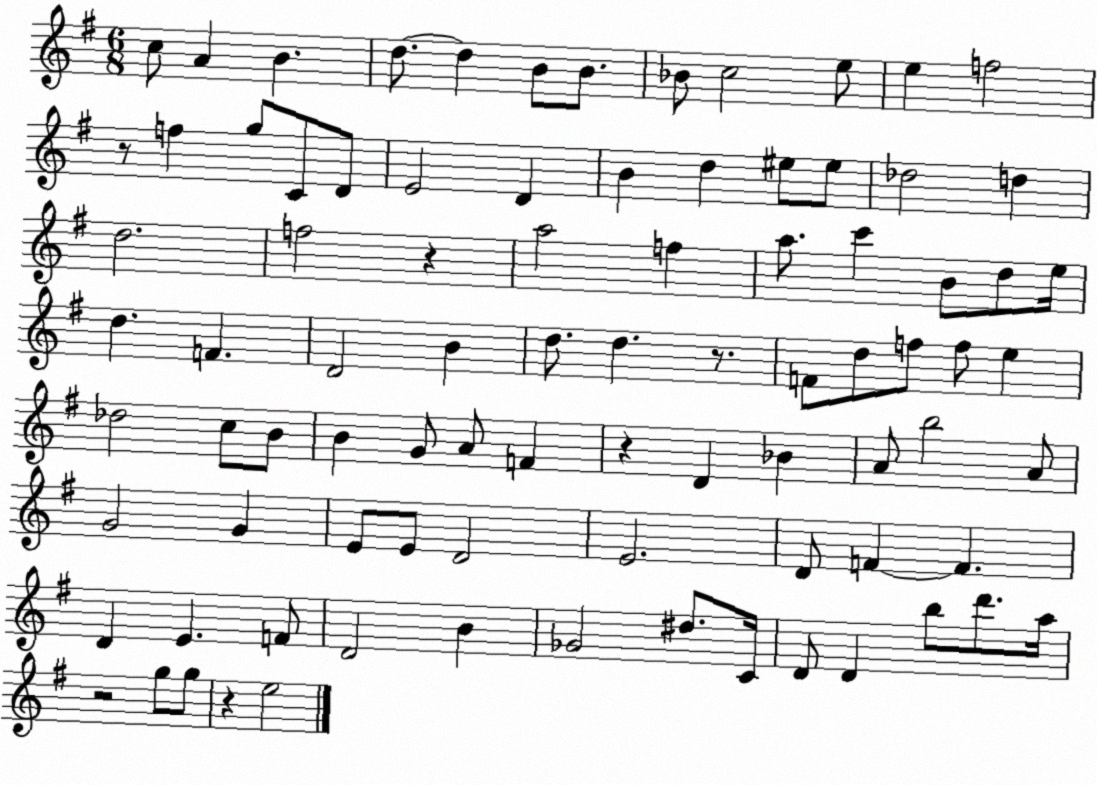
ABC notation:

X:1
T:
M:6/8
L:1/8
K:G
c A2 B3 | d3/2- d2 B B3/2 | _B c4 e | e2 =f4 |
z =f2 g C D | E4 D2 | B2 d2 ^e ^e | _d4 =d2 |
d6 | =f4 z2 | a4 =f2 | a3/2 c'2 B d e/2 |
d3 =F3 | D4 B2 | d3/2 d3 z3/2 | =F d =f =f e2 |
_d4 c B | B2 G A =F2 | z2 D2 _B2 | A b4 A |
G4 G2 | E E D4 | E6 | D =F2- =F3 |
D2 E3 =F | D4 B2 | _G4 ^d3/2 C/2 | D D2 b d'3/2 a/2 |
z4 g g | z2 e4 |]